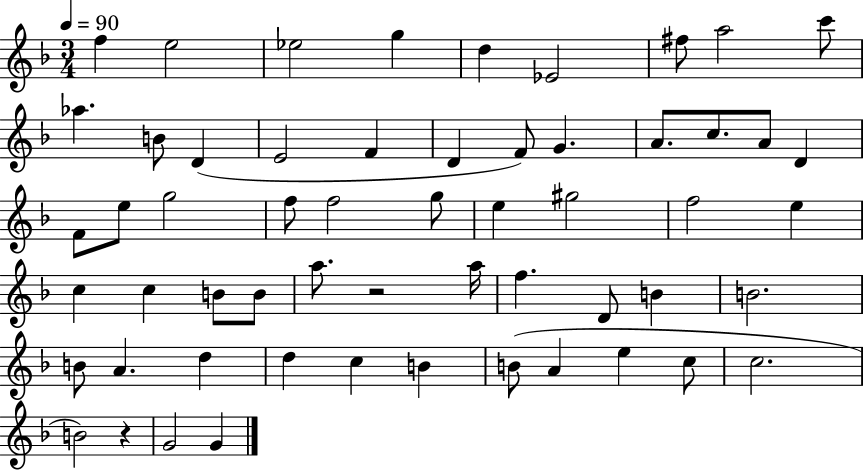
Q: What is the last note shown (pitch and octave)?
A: G4